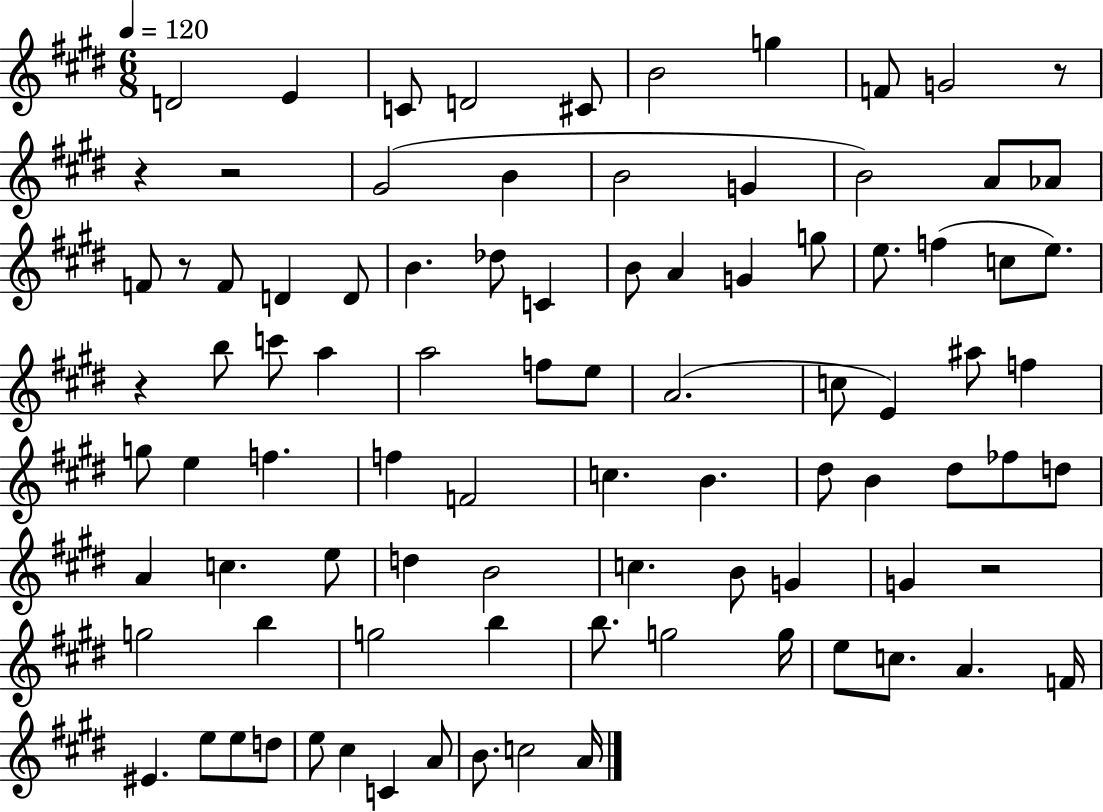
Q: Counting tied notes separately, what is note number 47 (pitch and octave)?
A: F4